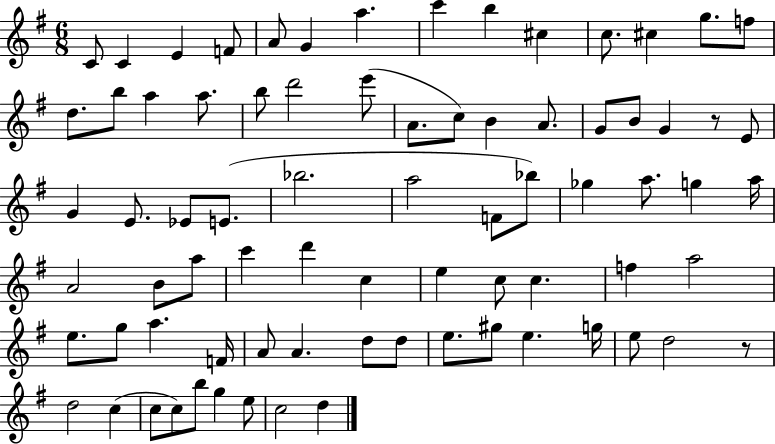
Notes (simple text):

C4/e C4/q E4/q F4/e A4/e G4/q A5/q. C6/q B5/q C#5/q C5/e. C#5/q G5/e. F5/e D5/e. B5/e A5/q A5/e. B5/e D6/h E6/e A4/e. C5/e B4/q A4/e. G4/e B4/e G4/q R/e E4/e G4/q E4/e. Eb4/e E4/e. Bb5/h. A5/h F4/e Bb5/e Gb5/q A5/e. G5/q A5/s A4/h B4/e A5/e C6/q D6/q C5/q E5/q C5/e C5/q. F5/q A5/h E5/e. G5/e A5/q. F4/s A4/e A4/q. D5/e D5/e E5/e. G#5/e E5/q. G5/s E5/e D5/h R/e D5/h C5/q C5/e C5/e B5/e G5/q E5/e C5/h D5/q